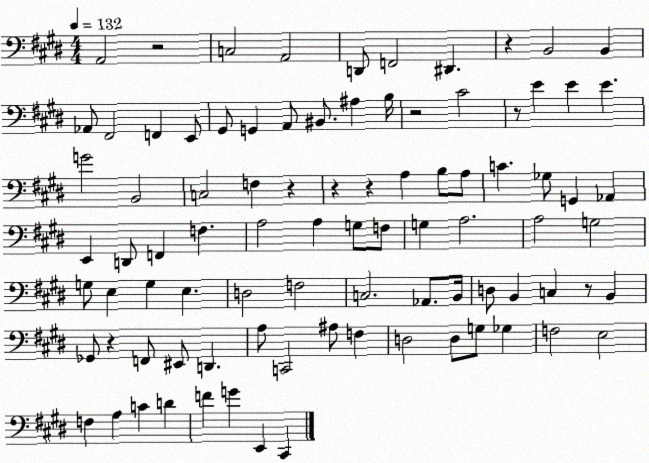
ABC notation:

X:1
T:
M:4/4
L:1/8
Q:1/4=132
K:E clef=bass
A,,4 z4 | =C,4 A,,4 | =D,, =F,,4 ^D,,3 | z2 B,,4 B,,2 |
_A,, F,,4 =F,,2 E,, | G,, =G,,2 A,, ^B,,3/2 ^A,2 =B,/2 | z4 C4 | z E2 E2 E3 |
=G4 B,,4 | =C,4 =F,2 z2 | z2 z2 A,2 B, A, | =C3 _G, =G,,2 _A,,2 |
E,,2 =D,, =F,,2 =F,3 | A,4 A,2 =G, =F, | =G,2 A,6 | A,4 =G,4 |
=G, E,2 =G,2 E,3 | =D,4 =F,4 | =C,6 _A,,3/2 B,,/2 | =D, B,,2 =C,2 z B,,2 |
_G,, z2 =F,, ^E,, =D,,3 | A, =C,,4 ^A, =F,2 | =D,4 =D, =G, _G,2 | =F,4 E,4 |
=F,2 A,2 =C2 =D2 | =F2 =G2 E,,2 C,,2 |]